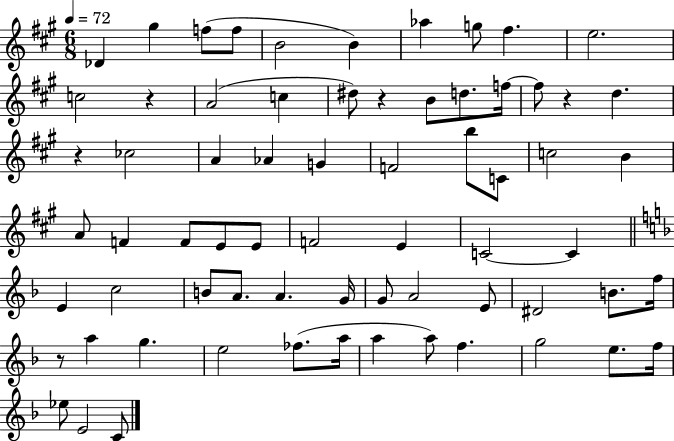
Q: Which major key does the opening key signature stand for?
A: A major